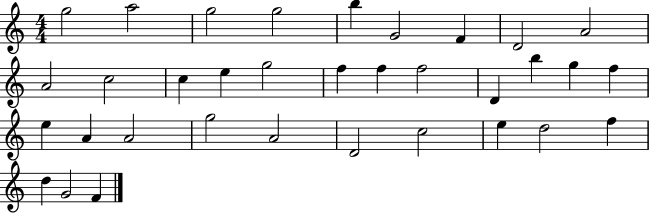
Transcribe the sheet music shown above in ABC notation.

X:1
T:
M:4/4
L:1/8
K:C
g4 a4 | g4 g4 | b2 G4 F2 | D4 A4 |
A4 c4 | c2 e2 g4 | f2 f2 f4 | D2 b2 g2 f2 |
e2 A2 A4 | g4 A4 | D4 c4 | e2 d4 f2 |
d2 G4 F2 |]